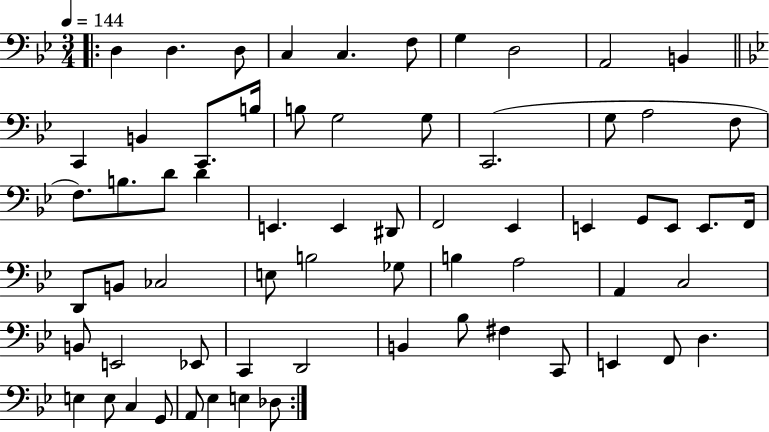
D3/q D3/q. D3/e C3/q C3/q. F3/e G3/q D3/h A2/h B2/q C2/q B2/q C2/e. B3/s B3/e G3/h G3/e C2/h. G3/e A3/h F3/e F3/e. B3/e. D4/e D4/q E2/q. E2/q D#2/e F2/h Eb2/q E2/q G2/e E2/e E2/e. F2/s D2/e B2/e Cb3/h E3/e B3/h Gb3/e B3/q A3/h A2/q C3/h B2/e E2/h Eb2/e C2/q D2/h B2/q Bb3/e F#3/q C2/e E2/q F2/e D3/q. E3/q E3/e C3/q G2/e A2/e Eb3/q E3/q Db3/e